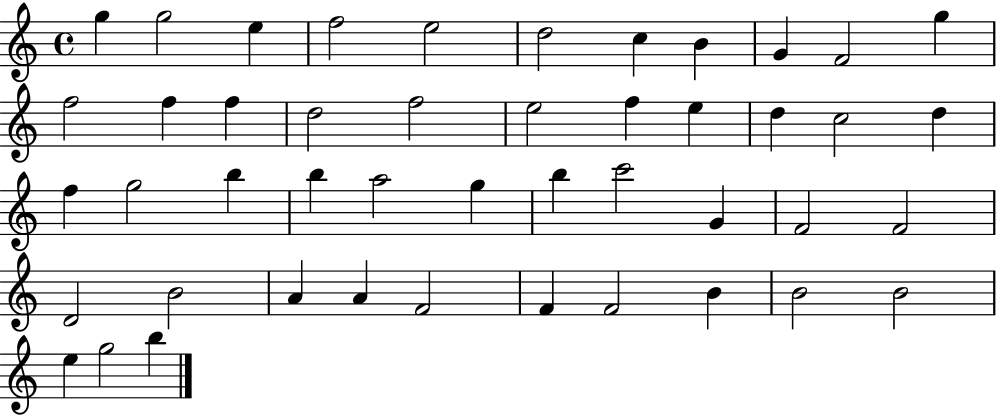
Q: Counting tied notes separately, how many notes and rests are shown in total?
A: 46